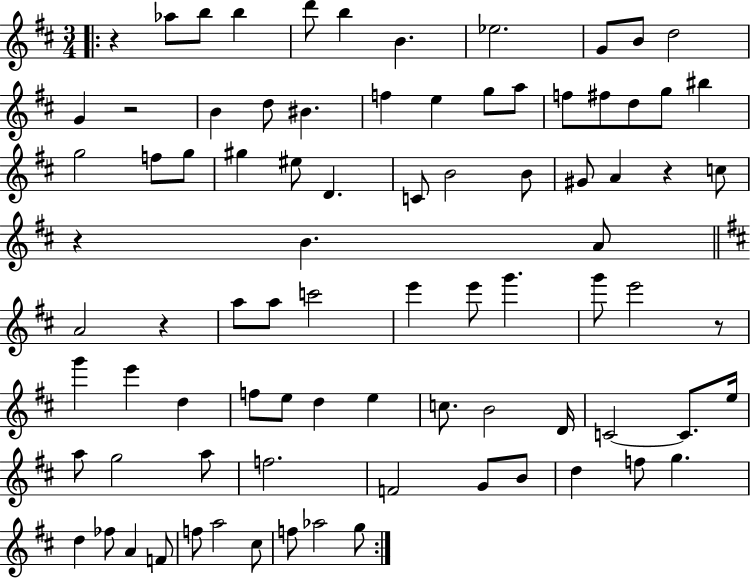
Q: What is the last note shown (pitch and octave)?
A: G5